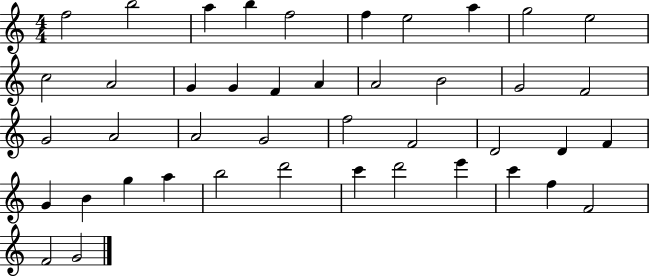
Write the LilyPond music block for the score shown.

{
  \clef treble
  \numericTimeSignature
  \time 4/4
  \key c \major
  f''2 b''2 | a''4 b''4 f''2 | f''4 e''2 a''4 | g''2 e''2 | \break c''2 a'2 | g'4 g'4 f'4 a'4 | a'2 b'2 | g'2 f'2 | \break g'2 a'2 | a'2 g'2 | f''2 f'2 | d'2 d'4 f'4 | \break g'4 b'4 g''4 a''4 | b''2 d'''2 | c'''4 d'''2 e'''4 | c'''4 f''4 f'2 | \break f'2 g'2 | \bar "|."
}